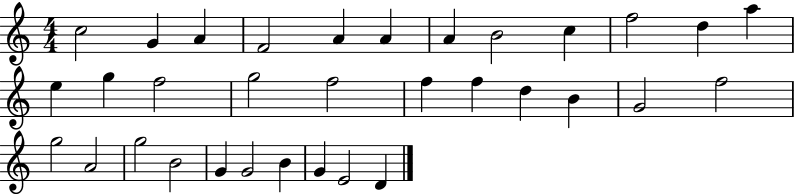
C5/h G4/q A4/q F4/h A4/q A4/q A4/q B4/h C5/q F5/h D5/q A5/q E5/q G5/q F5/h G5/h F5/h F5/q F5/q D5/q B4/q G4/h F5/h G5/h A4/h G5/h B4/h G4/q G4/h B4/q G4/q E4/h D4/q